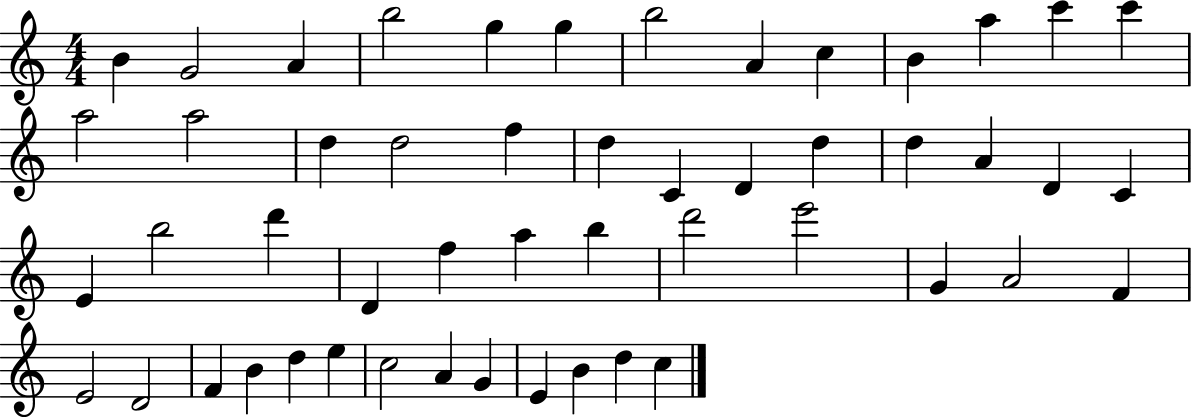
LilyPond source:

{
  \clef treble
  \numericTimeSignature
  \time 4/4
  \key c \major
  b'4 g'2 a'4 | b''2 g''4 g''4 | b''2 a'4 c''4 | b'4 a''4 c'''4 c'''4 | \break a''2 a''2 | d''4 d''2 f''4 | d''4 c'4 d'4 d''4 | d''4 a'4 d'4 c'4 | \break e'4 b''2 d'''4 | d'4 f''4 a''4 b''4 | d'''2 e'''2 | g'4 a'2 f'4 | \break e'2 d'2 | f'4 b'4 d''4 e''4 | c''2 a'4 g'4 | e'4 b'4 d''4 c''4 | \break \bar "|."
}